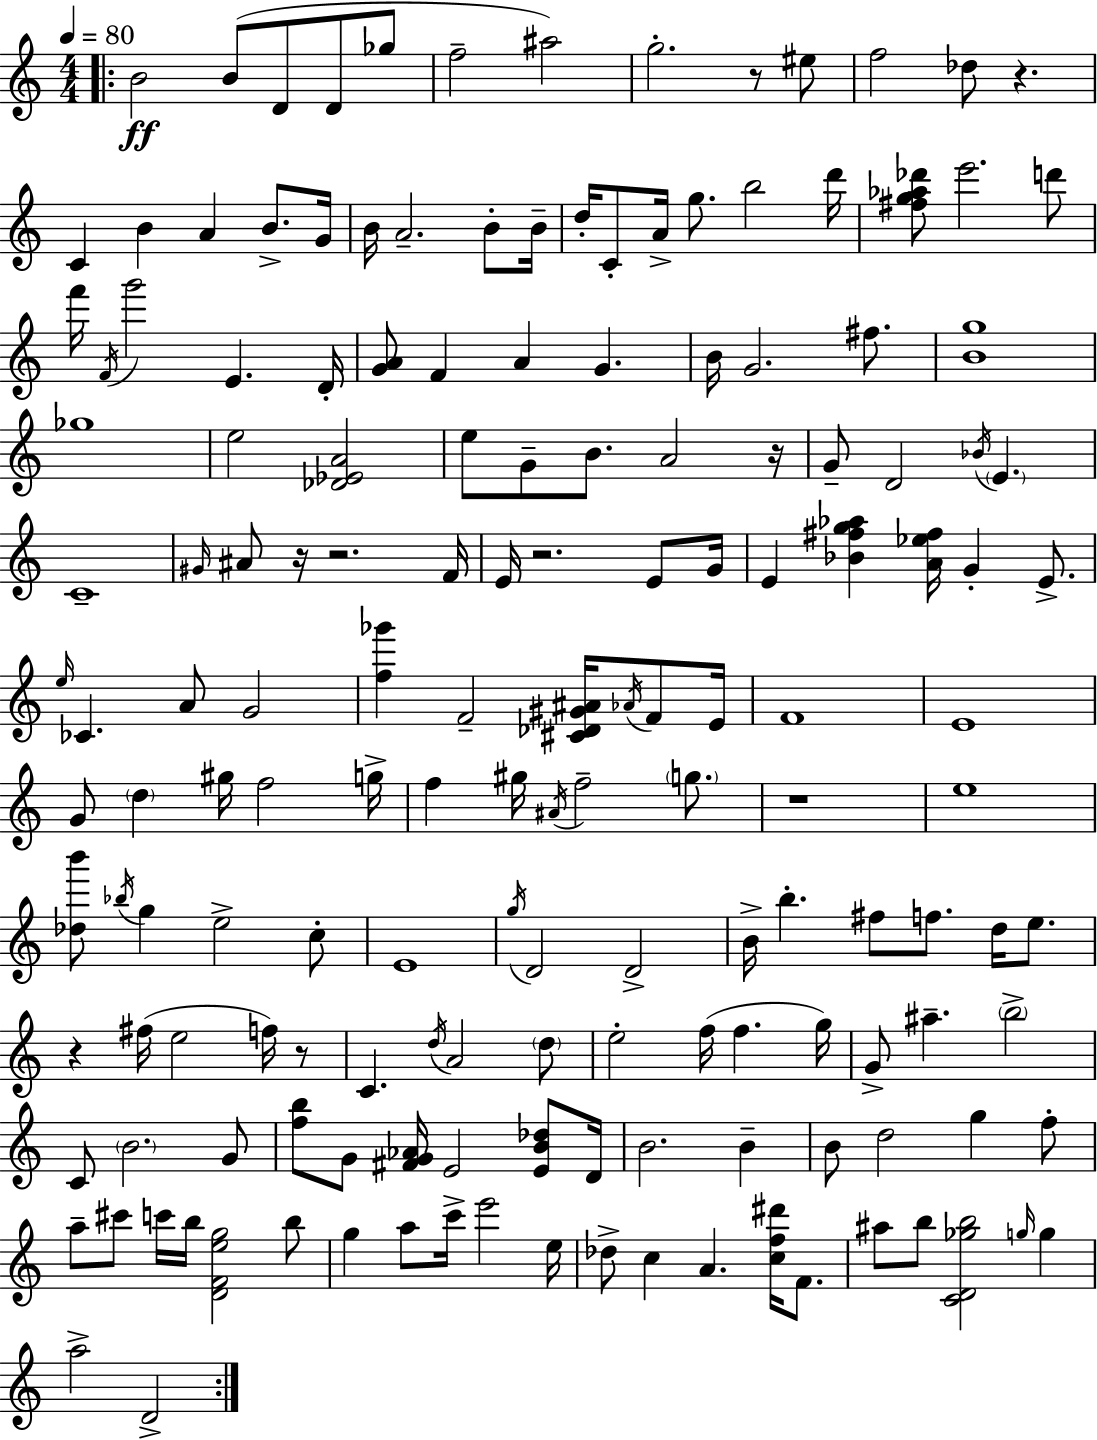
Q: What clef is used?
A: treble